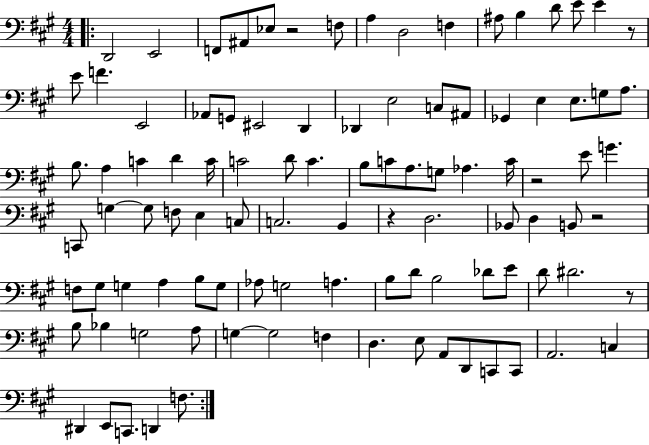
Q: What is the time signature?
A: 4/4